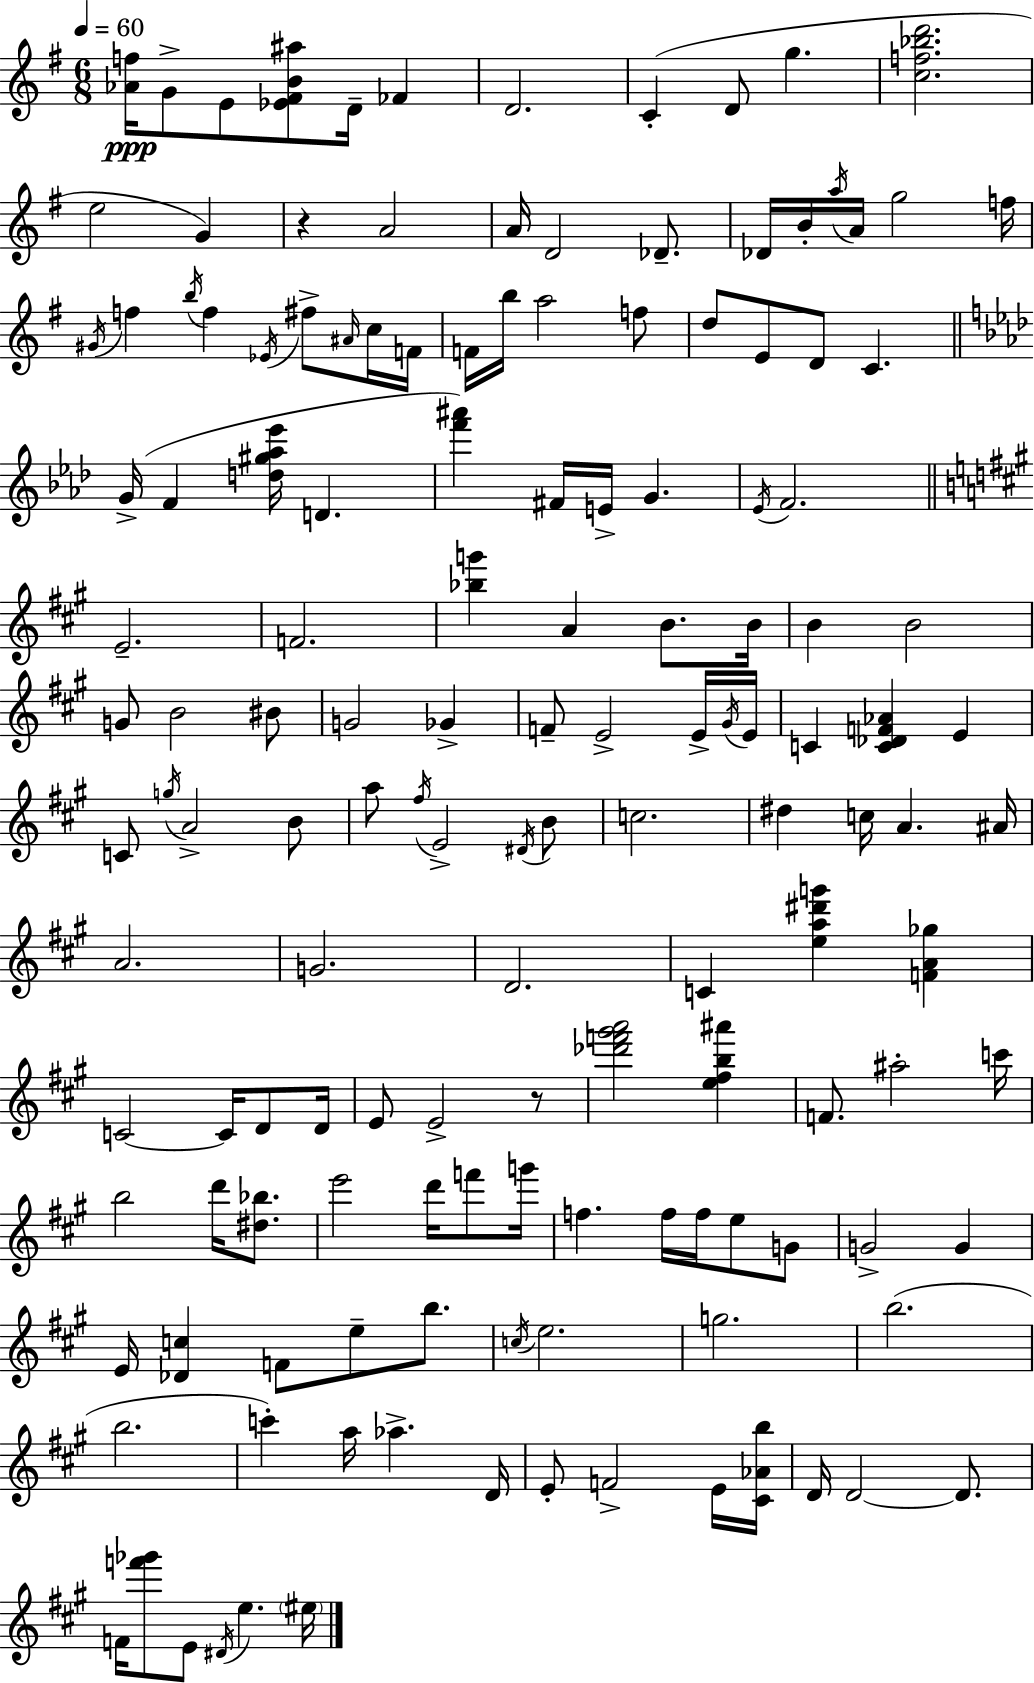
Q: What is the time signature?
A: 6/8